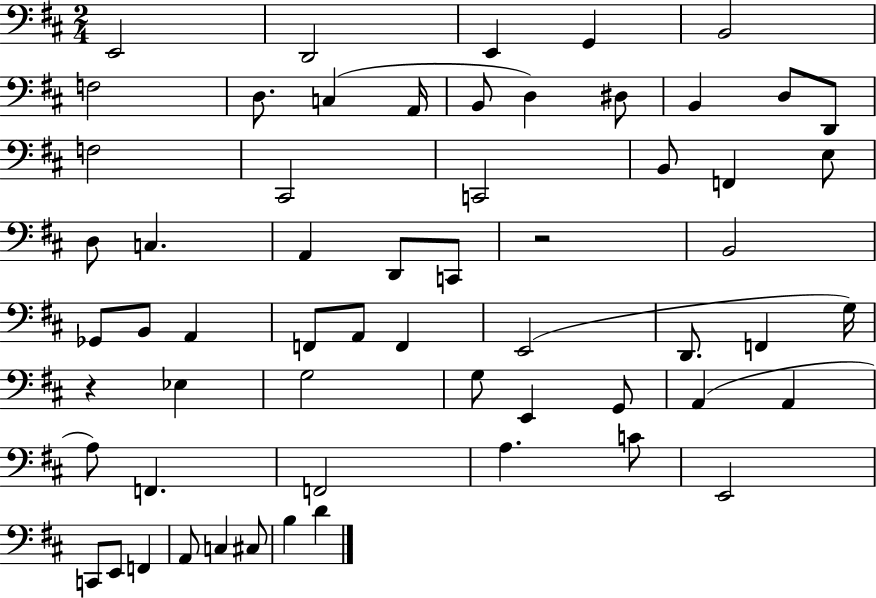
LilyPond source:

{
  \clef bass
  \numericTimeSignature
  \time 2/4
  \key d \major
  e,2 | d,2 | e,4 g,4 | b,2 | \break f2 | d8. c4( a,16 | b,8 d4) dis8 | b,4 d8 d,8 | \break f2 | cis,2 | c,2 | b,8 f,4 e8 | \break d8 c4. | a,4 d,8 c,8 | r2 | b,2 | \break ges,8 b,8 a,4 | f,8 a,8 f,4 | e,2( | d,8. f,4 g16) | \break r4 ees4 | g2 | g8 e,4 g,8 | a,4( a,4 | \break a8) f,4. | f,2 | a4. c'8 | e,2 | \break c,8 e,8 f,4 | a,8 c4 cis8 | b4 d'4 | \bar "|."
}